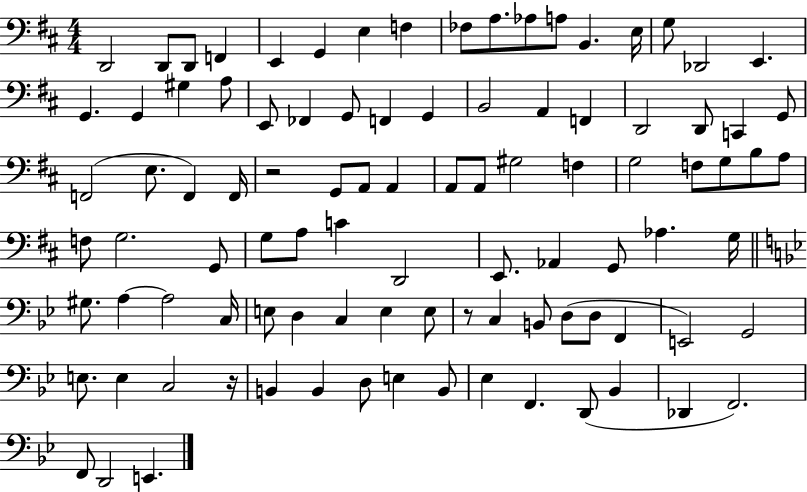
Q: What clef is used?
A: bass